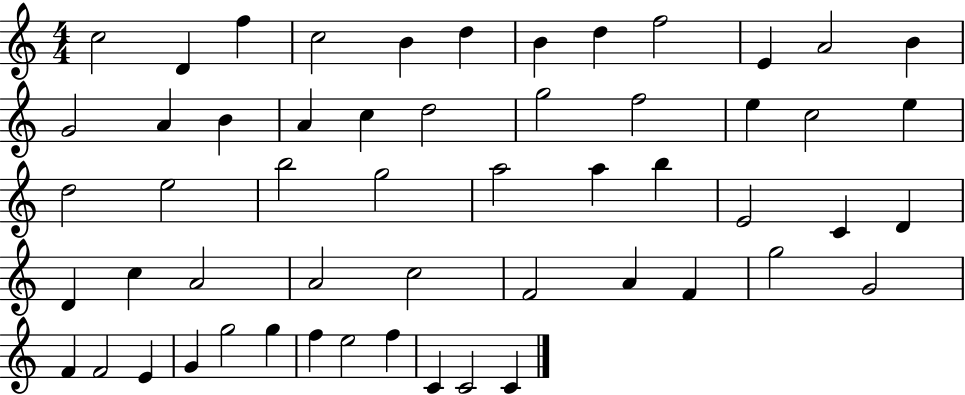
C5/h D4/q F5/q C5/h B4/q D5/q B4/q D5/q F5/h E4/q A4/h B4/q G4/h A4/q B4/q A4/q C5/q D5/h G5/h F5/h E5/q C5/h E5/q D5/h E5/h B5/h G5/h A5/h A5/q B5/q E4/h C4/q D4/q D4/q C5/q A4/h A4/h C5/h F4/h A4/q F4/q G5/h G4/h F4/q F4/h E4/q G4/q G5/h G5/q F5/q E5/h F5/q C4/q C4/h C4/q